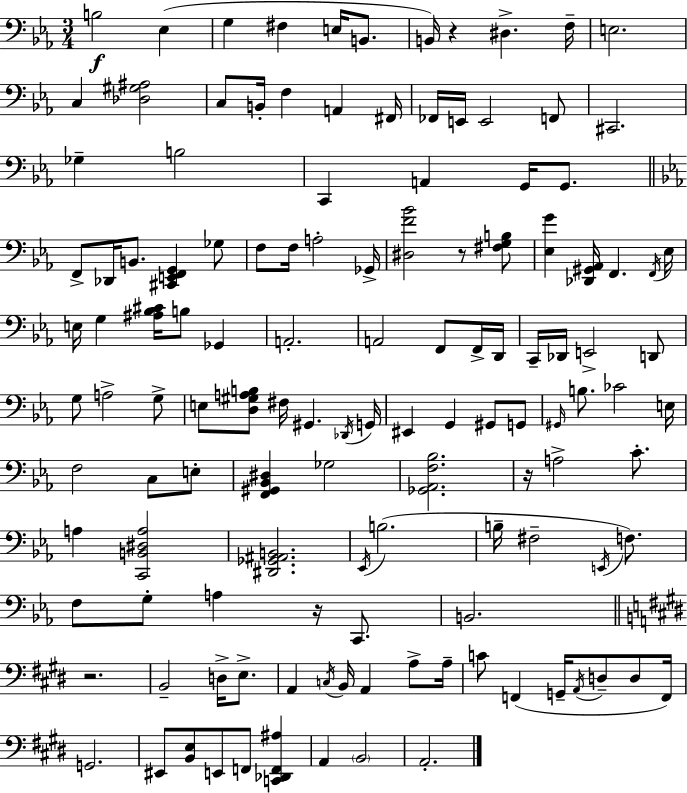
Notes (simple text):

B3/h Eb3/q G3/q F#3/q E3/s B2/e. B2/s R/q D#3/q. F3/s E3/h. C3/q [Db3,G#3,A#3]/h C3/e B2/s F3/q A2/q F#2/s Fb2/s E2/s E2/h F2/e C#2/h. Gb3/q B3/h C2/q A2/q G2/s G2/e. F2/e Db2/s B2/e. [C#2,E2,F2,G2]/q Gb3/e F3/e F3/s A3/h Gb2/s [D#3,F4,Bb4]/h R/e [F#3,G3,B3]/e [Eb3,G4]/q [Db2,G#2,Ab2]/s F2/q. {F2/s} Eb3/s E3/s G3/q [A#3,Bb3,C#4]/s B3/e Gb2/q A2/h. A2/h F2/e F2/s D2/s C2/s Db2/s E2/h D2/e G3/e A3/h G3/e E3/e [D3,G#3,A3,B3]/e F#3/s G#2/q. {Db2/s} G2/s E#2/q G2/q G#2/e G2/e {G#2/s} B3/e. Cb4/h E3/s F3/h C3/e E3/e [F2,G#2,Bb2,D#3]/q Gb3/h [Gb2,Ab2,F3,Bb3]/h. R/s A3/h C4/e. A3/q [C2,B2,D#3,A3]/h [D#2,Gb2,A#2,B2]/h. {Eb2/s} B3/h. B3/s F#3/h {E2/s} F3/e. F3/e G3/e A3/q R/s C2/e. B2/h. R/h. B2/h D3/s E3/e. A2/q {C3/s} B2/s A2/q A3/e A3/s C4/e F2/q G2/s {A2/s} D3/e D3/e F2/s G2/h. E#2/e [B2,E3]/e E2/e F2/e [C2,Db2,F2,A#3]/q A2/q B2/h A2/h.